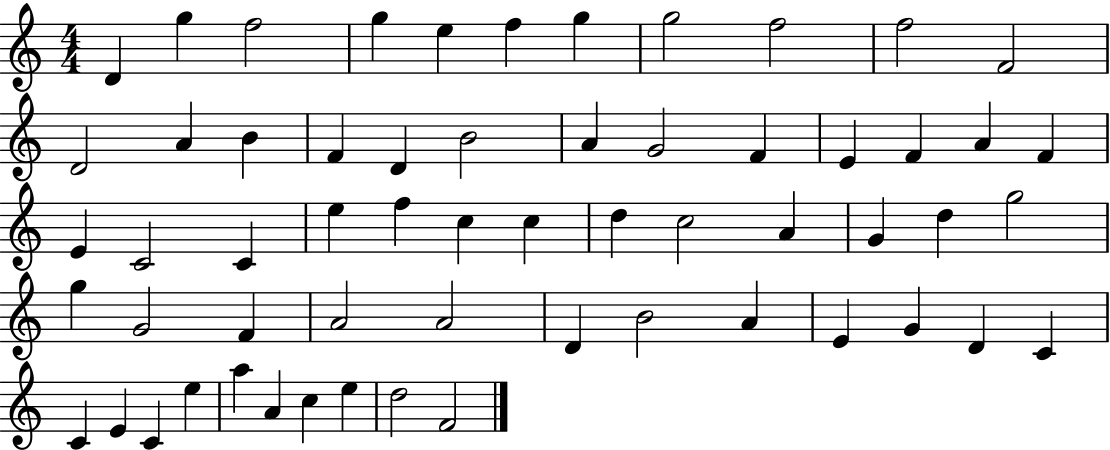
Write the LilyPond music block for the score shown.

{
  \clef treble
  \numericTimeSignature
  \time 4/4
  \key c \major
  d'4 g''4 f''2 | g''4 e''4 f''4 g''4 | g''2 f''2 | f''2 f'2 | \break d'2 a'4 b'4 | f'4 d'4 b'2 | a'4 g'2 f'4 | e'4 f'4 a'4 f'4 | \break e'4 c'2 c'4 | e''4 f''4 c''4 c''4 | d''4 c''2 a'4 | g'4 d''4 g''2 | \break g''4 g'2 f'4 | a'2 a'2 | d'4 b'2 a'4 | e'4 g'4 d'4 c'4 | \break c'4 e'4 c'4 e''4 | a''4 a'4 c''4 e''4 | d''2 f'2 | \bar "|."
}